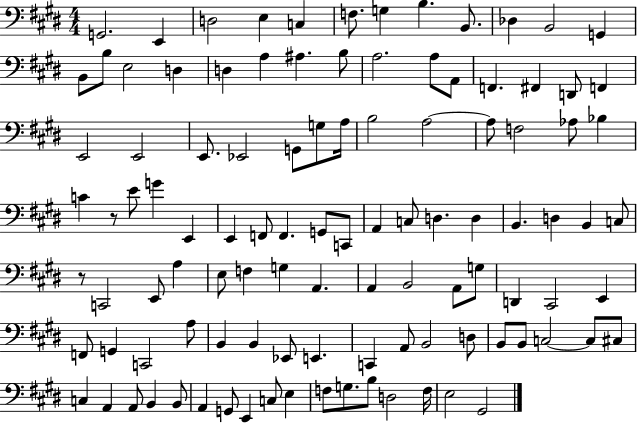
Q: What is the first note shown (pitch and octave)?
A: G2